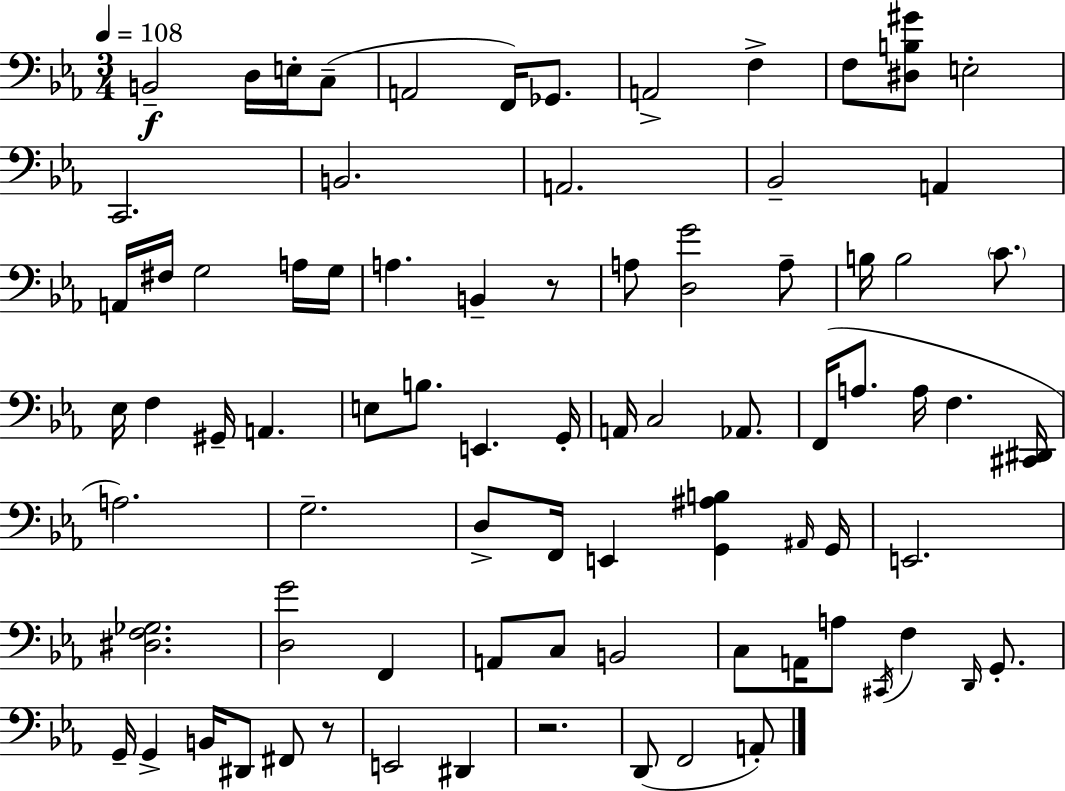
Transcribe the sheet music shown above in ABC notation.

X:1
T:
M:3/4
L:1/8
Q:1/4=108
K:Eb clef=bass
!f!!tenuto!=B,,4 D,/2 .=E,/2 (!tenuto!C, | =A,,4 F,,/2) _G,,3/2 | !accent!=A,,4 !accent!F,2 | F, [^D,=B,^G] .=E,4 |
C,,6 | =B,,6 | =A,,6 | !tenuto!B,,4 =A,,2 |
=A,,/2 ^F,/2 G,4 =A,/2 G,/2 | =A,3 !tenuto!=B,,2 z | =A, [D,G]4 !tenuto!=A, | =B,/2 =B,4 C3/2 |
E,/2 F,2 !tenuto!^G,,/2 =A,,3 | =E, =B,3/2 =E,,3 .G,,/2 | =A,,/2 C,4 _A,,3/2 | (F,,/2 =A,3/2 =A,/2 F,3 [^C,,^D,,]/2 |
=A,6) | !tenuto!G,6 | !accent!D, F,,/2 =E,,2 [G,,^A,=B,]2 {^A,,/2} G,,/2 | =E,,6 |
[^D,F,_G,]6 | [D,G]4 F,,2 | =A,, C, =B,,4 | C, =A,,/2 =A, {/^C,,/2} F,2 {D,,/2} .G,,3/2 |
!tenuto!G,,/2 !accent!G,,2 =B,,/2 ^D,, ^F,, z | =E,,4 ^D,,2 | z6 | (D,, F,,4 .=A,,) |]